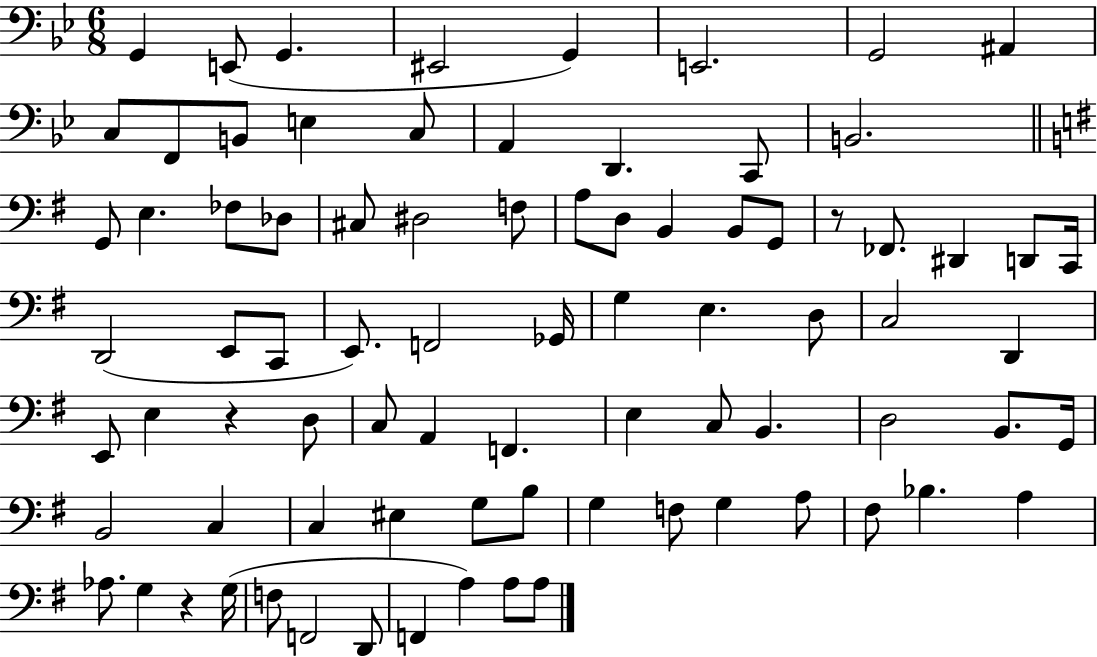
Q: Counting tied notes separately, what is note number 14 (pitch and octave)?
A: A2